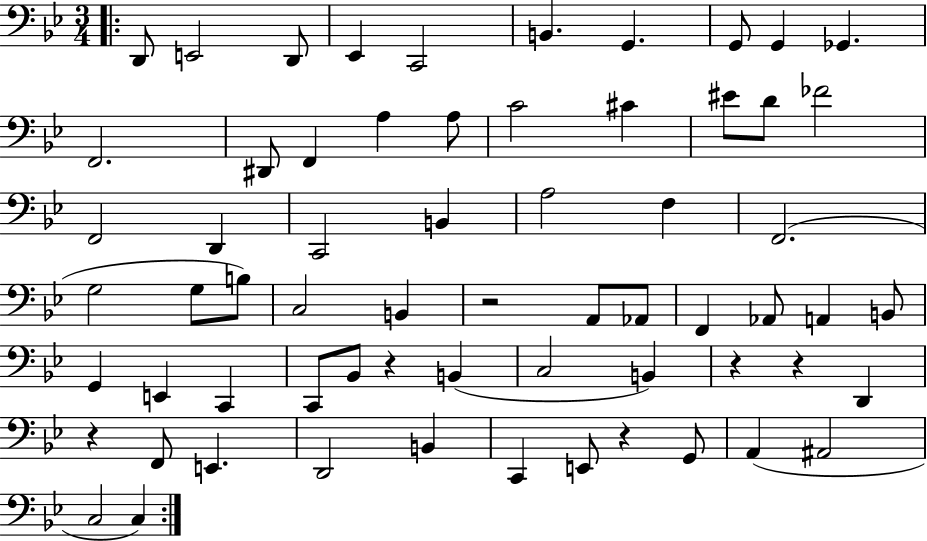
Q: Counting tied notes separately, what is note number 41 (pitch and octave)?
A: C2